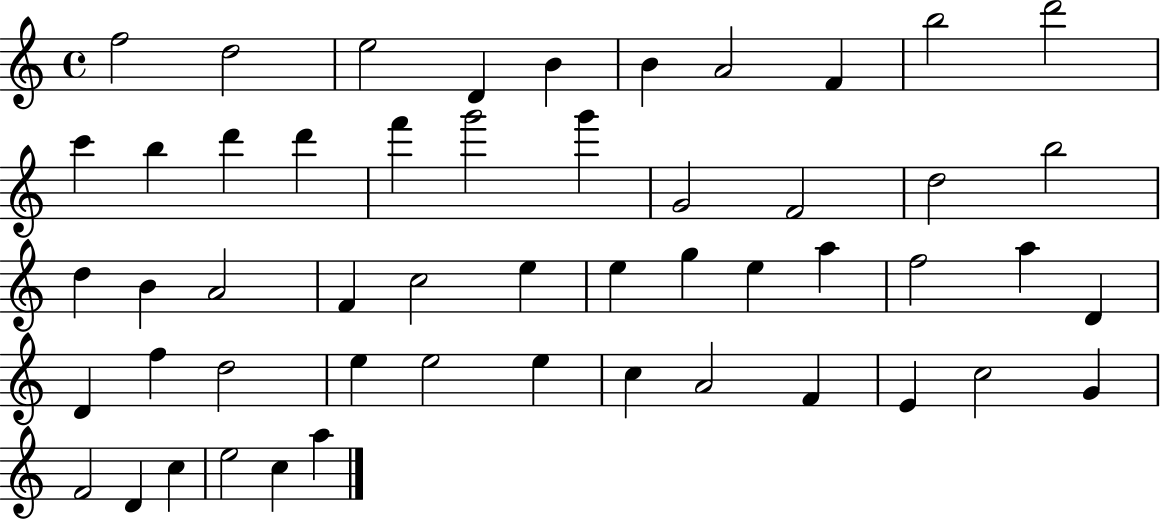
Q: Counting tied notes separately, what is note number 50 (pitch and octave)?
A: E5